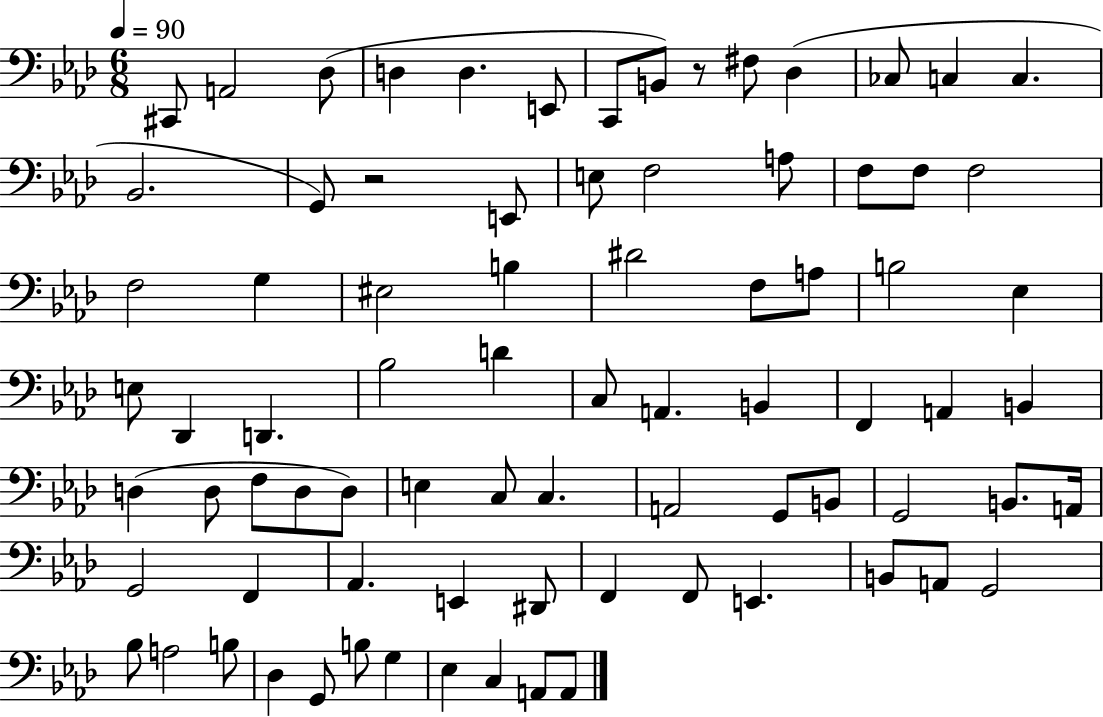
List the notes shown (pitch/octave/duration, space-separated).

C#2/e A2/h Db3/e D3/q D3/q. E2/e C2/e B2/e R/e F#3/e Db3/q Cb3/e C3/q C3/q. Bb2/h. G2/e R/h E2/e E3/e F3/h A3/e F3/e F3/e F3/h F3/h G3/q E#3/h B3/q D#4/h F3/e A3/e B3/h Eb3/q E3/e Db2/q D2/q. Bb3/h D4/q C3/e A2/q. B2/q F2/q A2/q B2/q D3/q D3/e F3/e D3/e D3/e E3/q C3/e C3/q. A2/h G2/e B2/e G2/h B2/e. A2/s G2/h F2/q Ab2/q. E2/q D#2/e F2/q F2/e E2/q. B2/e A2/e G2/h Bb3/e A3/h B3/e Db3/q G2/e B3/e G3/q Eb3/q C3/q A2/e A2/e